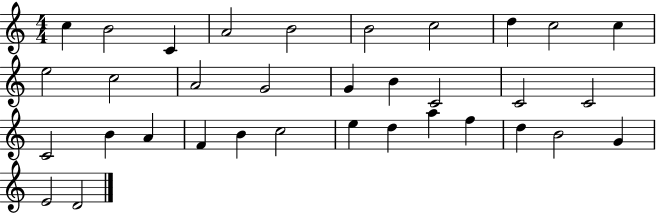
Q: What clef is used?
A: treble